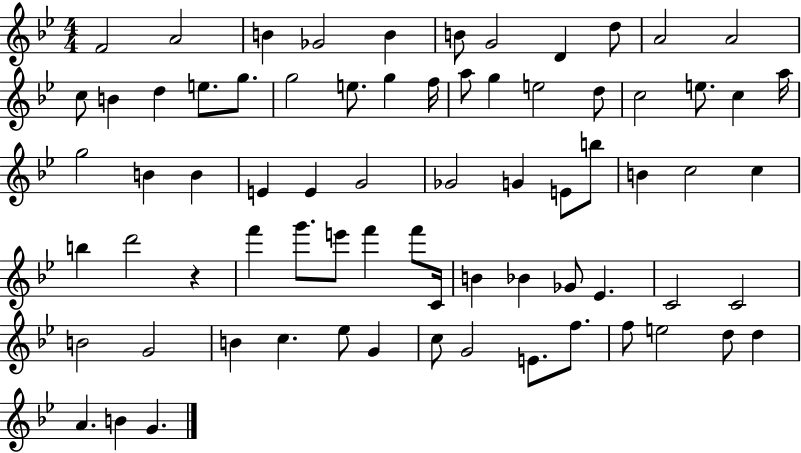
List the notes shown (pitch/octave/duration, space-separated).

F4/h A4/h B4/q Gb4/h B4/q B4/e G4/h D4/q D5/e A4/h A4/h C5/e B4/q D5/q E5/e. G5/e. G5/h E5/e. G5/q F5/s A5/e G5/q E5/h D5/e C5/h E5/e. C5/q A5/s G5/h B4/q B4/q E4/q E4/q G4/h Gb4/h G4/q E4/e B5/e B4/q C5/h C5/q B5/q D6/h R/q F6/q G6/e. E6/e F6/q F6/e C4/s B4/q Bb4/q Gb4/e Eb4/q. C4/h C4/h B4/h G4/h B4/q C5/q. Eb5/e G4/q C5/e G4/h E4/e. F5/e. F5/e E5/h D5/e D5/q A4/q. B4/q G4/q.